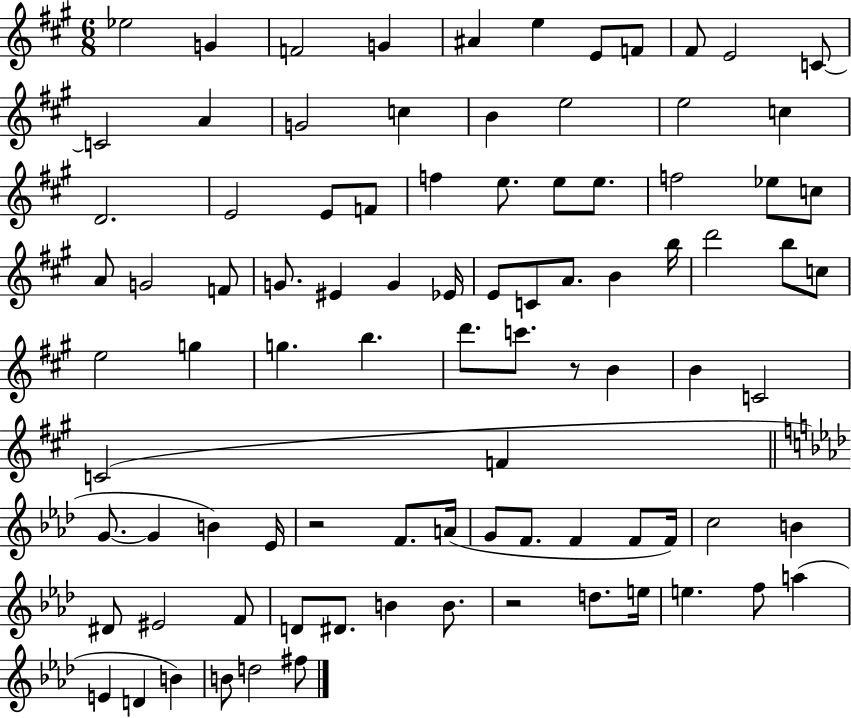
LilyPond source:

{
  \clef treble
  \numericTimeSignature
  \time 6/8
  \key a \major
  ees''2 g'4 | f'2 g'4 | ais'4 e''4 e'8 f'8 | fis'8 e'2 c'8~ | \break c'2 a'4 | g'2 c''4 | b'4 e''2 | e''2 c''4 | \break d'2. | e'2 e'8 f'8 | f''4 e''8. e''8 e''8. | f''2 ees''8 c''8 | \break a'8 g'2 f'8 | g'8. eis'4 g'4 ees'16 | e'8 c'8 a'8. b'4 b''16 | d'''2 b''8 c''8 | \break e''2 g''4 | g''4. b''4. | d'''8. c'''8. r8 b'4 | b'4 c'2 | \break c'2( f'4 | \bar "||" \break \key aes \major g'8.~ g'4 b'4) ees'16 | r2 f'8. a'16( | g'8 f'8. f'4 f'8 f'16) | c''2 b'4 | \break dis'8 eis'2 f'8 | d'8 dis'8. b'4 b'8. | r2 d''8. e''16 | e''4. f''8 a''4( | \break e'4 d'4 b'4) | b'8 d''2 fis''8 | \bar "|."
}